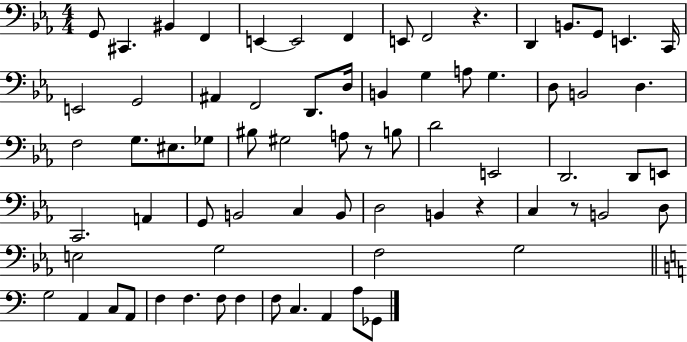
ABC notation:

X:1
T:
M:4/4
L:1/8
K:Eb clef=bass
G,, ^C,,3 ^B,,2 F,,2 | =E,,2- =E,,4 F,,2 | =E,, F,,4 z3 | D,,2 =B,,3/2 G,, =E,,3 C,,/2 |
=E,,4 G,,4 | ^A,,2 F,,4 D,,3/2 D,/2 | =B,,2 G,2 =A, G,3 | D, =B,,4 D,3 |
F,4 G,3/2 ^E,3/2 _G, | ^B, ^G,4 =A, z =B, | D4 =E,,4 | D,,6 D,, =E,, |
C,,6 =A,,2 | G,, =B,,4 C,2 =B,, | D,4 =B,,2 z2 | C,2 z =B,,4 D, |
=E,4 G,4 | F,4 G,4 ||
K:C clef=bass
G,4 A,,2 C, A,, | F,2 F,3 F, F,2 | F, C,3 A,,2 A, _G,, |]